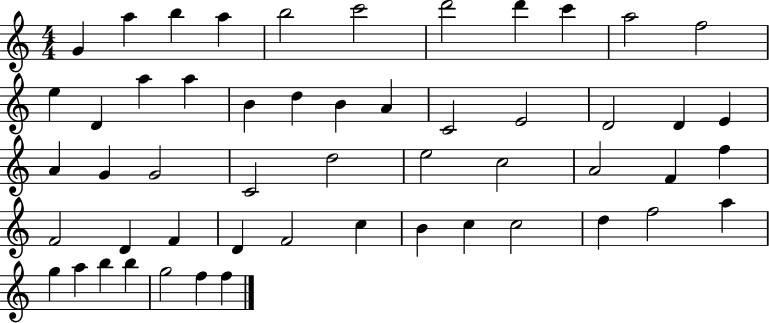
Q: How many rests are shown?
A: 0